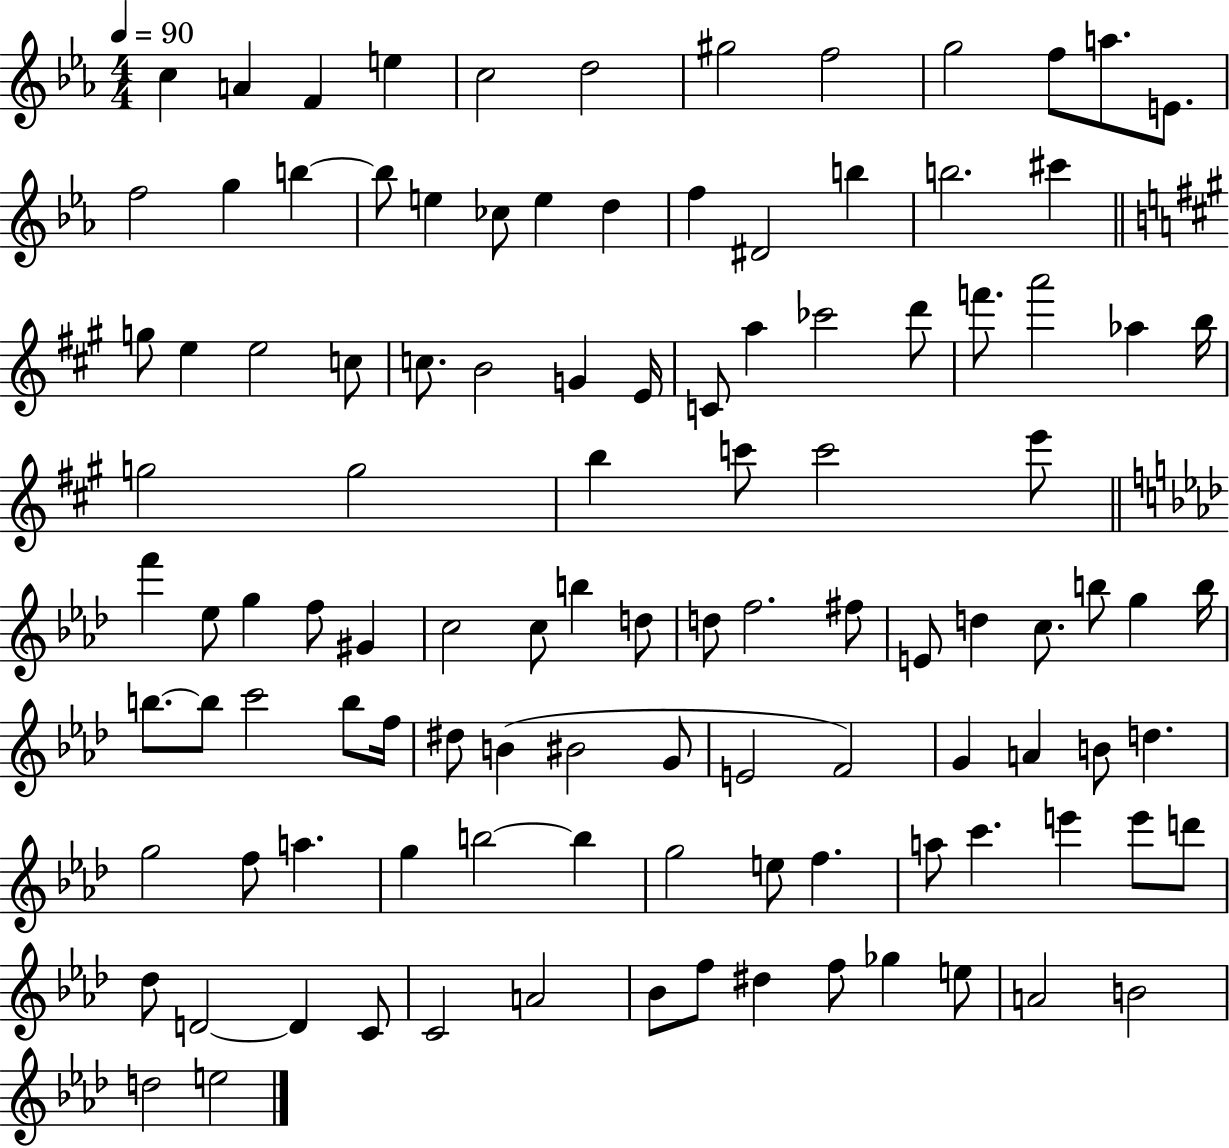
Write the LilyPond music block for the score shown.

{
  \clef treble
  \numericTimeSignature
  \time 4/4
  \key ees \major
  \tempo 4 = 90
  c''4 a'4 f'4 e''4 | c''2 d''2 | gis''2 f''2 | g''2 f''8 a''8. e'8. | \break f''2 g''4 b''4~ | b''8 e''4 ces''8 e''4 d''4 | f''4 dis'2 b''4 | b''2. cis'''4 | \break \bar "||" \break \key a \major g''8 e''4 e''2 c''8 | c''8. b'2 g'4 e'16 | c'8 a''4 ces'''2 d'''8 | f'''8. a'''2 aes''4 b''16 | \break g''2 g''2 | b''4 c'''8 c'''2 e'''8 | \bar "||" \break \key f \minor f'''4 ees''8 g''4 f''8 gis'4 | c''2 c''8 b''4 d''8 | d''8 f''2. fis''8 | e'8 d''4 c''8. b''8 g''4 b''16 | \break b''8.~ b''8 c'''2 b''8 f''16 | dis''8 b'4( bis'2 g'8 | e'2 f'2) | g'4 a'4 b'8 d''4. | \break g''2 f''8 a''4. | g''4 b''2~ b''4 | g''2 e''8 f''4. | a''8 c'''4. e'''4 e'''8 d'''8 | \break des''8 d'2~ d'4 c'8 | c'2 a'2 | bes'8 f''8 dis''4 f''8 ges''4 e''8 | a'2 b'2 | \break d''2 e''2 | \bar "|."
}